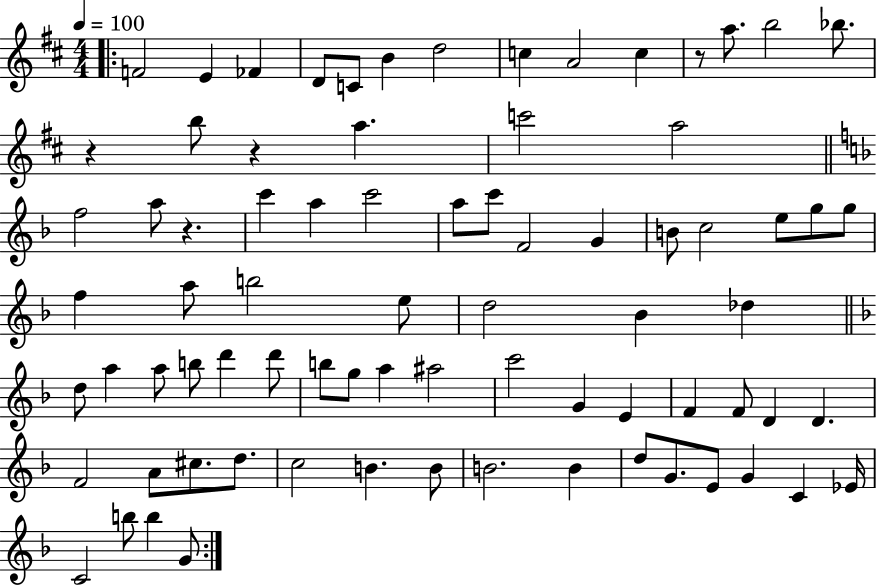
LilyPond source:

{
  \clef treble
  \numericTimeSignature
  \time 4/4
  \key d \major
  \tempo 4 = 100
  \repeat volta 2 { \bar ".|:" f'2 e'4 fes'4 | d'8 c'8 b'4 d''2 | c''4 a'2 c''4 | r8 a''8. b''2 bes''8. | \break r4 b''8 r4 a''4. | c'''2 a''2 | \bar "||" \break \key d \minor f''2 a''8 r4. | c'''4 a''4 c'''2 | a''8 c'''8 f'2 g'4 | b'8 c''2 e''8 g''8 g''8 | \break f''4 a''8 b''2 e''8 | d''2 bes'4 des''4 | \bar "||" \break \key f \major d''8 a''4 a''8 b''8 d'''4 d'''8 | b''8 g''8 a''4 ais''2 | c'''2 g'4 e'4 | f'4 f'8 d'4 d'4. | \break f'2 a'8 cis''8. d''8. | c''2 b'4. b'8 | b'2. b'4 | d''8 g'8. e'8 g'4 c'4 ees'16 | \break c'2 b''8 b''4 g'8 | }
}